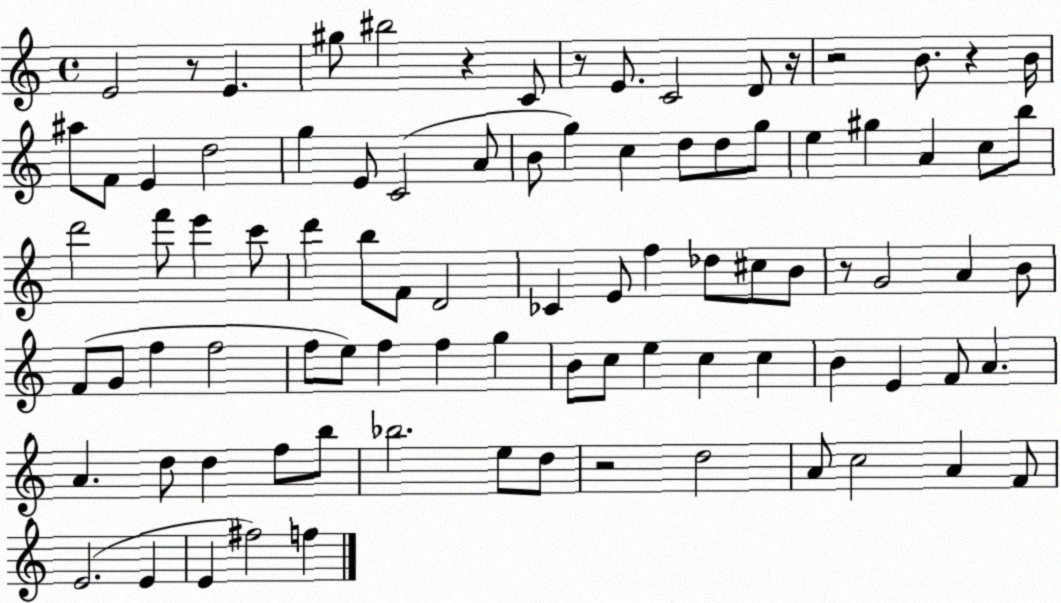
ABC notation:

X:1
T:
M:C
L:1/8
K:C
E4 z E3 | ^g ^b4 z2 C | z E3/2 C4 D z/2 | z4 B3/2 z2 B/2 |
^a F E2 d4 | g2 E (C4 A | B g2) c2 d d g | e2 ^g2 A2 c b |
d'4 f' e'2 c' | d'2 b F D4 | _C2 E f2 _d ^c B | z G4 A2 B |
(F G f2 f4 | f e) f2 f2 g2 | B c e2 c2 c2 | B2 E2 F A3 |
A3 d d2 f b | _b6 e d | z4 d4 | A c4 A2 F |
(E6 E2 | E2 ^f4) =f2 |]